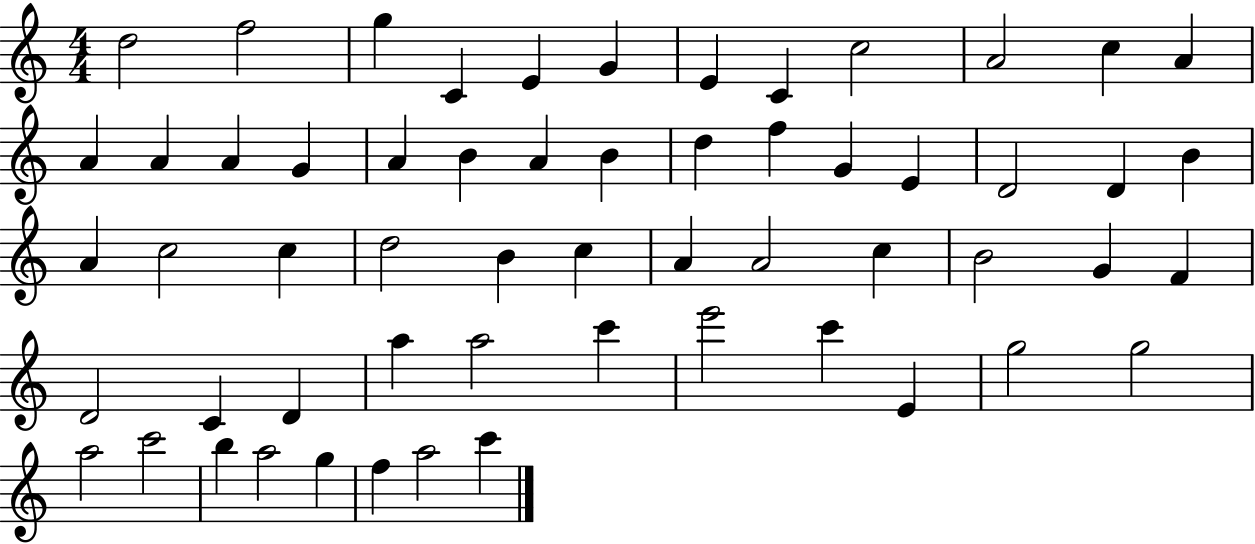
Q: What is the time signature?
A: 4/4